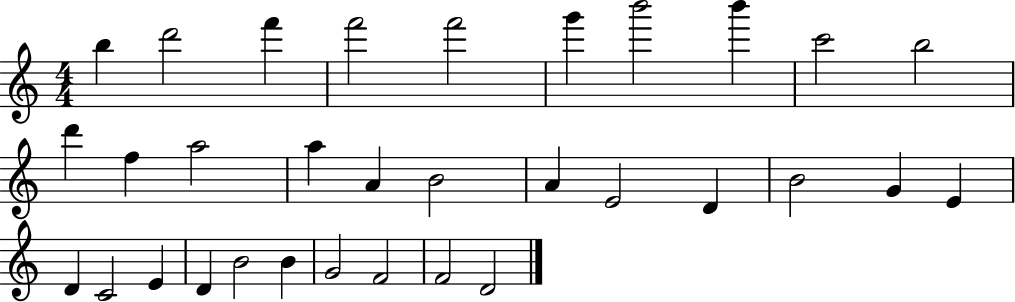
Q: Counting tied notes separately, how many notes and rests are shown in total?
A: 32